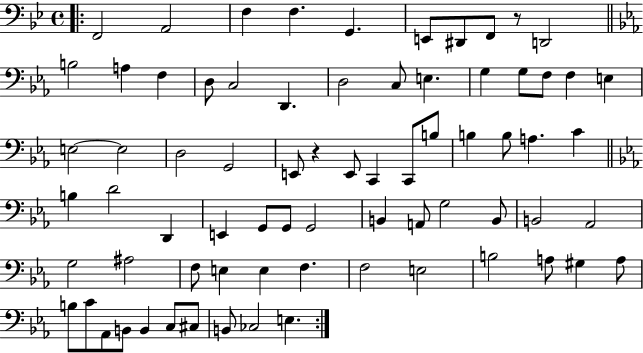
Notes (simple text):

F2/h A2/h F3/q F3/q. G2/q. E2/e D#2/e F2/e R/e D2/h B3/h A3/q F3/q D3/e C3/h D2/q. D3/h C3/e E3/q. G3/q G3/e F3/e F3/q E3/q E3/h E3/h D3/h G2/h E2/e R/q E2/e C2/q C2/e B3/e B3/q B3/e A3/q. C4/q B3/q D4/h D2/q E2/q G2/e G2/e G2/h B2/q A2/e G3/h B2/e B2/h Ab2/h G3/h A#3/h F3/e E3/q E3/q F3/q. F3/h E3/h B3/h A3/e G#3/q A3/e B3/e C4/e Ab2/e B2/e B2/q C3/e C#3/e B2/e Cb3/h E3/q.